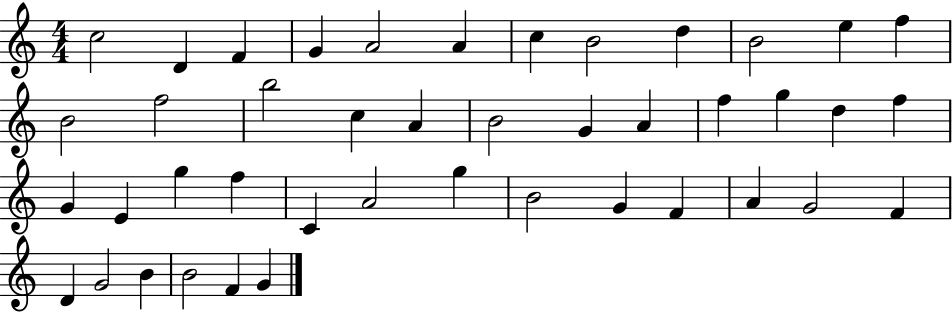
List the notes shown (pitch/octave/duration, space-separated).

C5/h D4/q F4/q G4/q A4/h A4/q C5/q B4/h D5/q B4/h E5/q F5/q B4/h F5/h B5/h C5/q A4/q B4/h G4/q A4/q F5/q G5/q D5/q F5/q G4/q E4/q G5/q F5/q C4/q A4/h G5/q B4/h G4/q F4/q A4/q G4/h F4/q D4/q G4/h B4/q B4/h F4/q G4/q